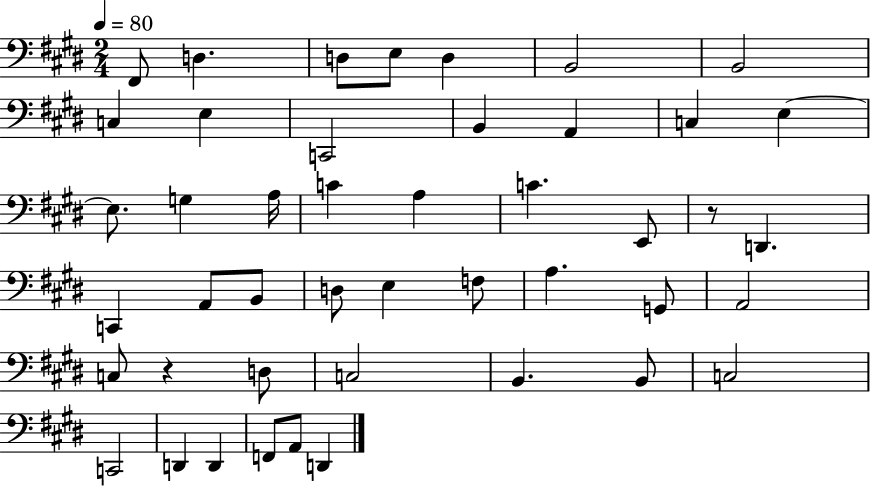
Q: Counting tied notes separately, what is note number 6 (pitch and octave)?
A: B2